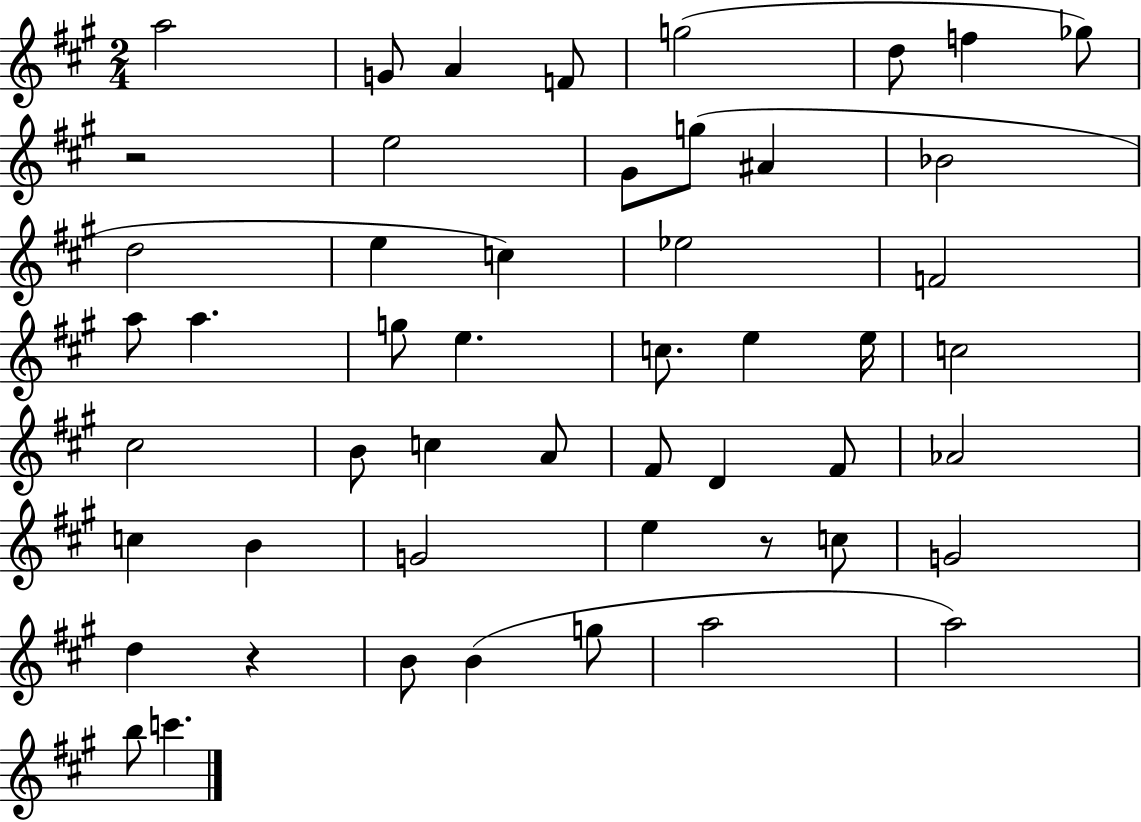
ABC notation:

X:1
T:
M:2/4
L:1/8
K:A
a4 | =G A2 =F | (=g4 | d =f2 _g) |
z4 | e4 | G (=g ^A2 | _B4 |
d4 | e2 =c2) | _e4 | =F4 |
a a3 | =g e3 | =c3/2 e2 e/2 | =c4 |
c4 | B =c2 A | F D2 F | _A4 |
=c2 B2 | =G4 | e2 z =c | =G4 |
d2 z2 | B (B2 =g | a4 | a4) |
b =c'3 |]